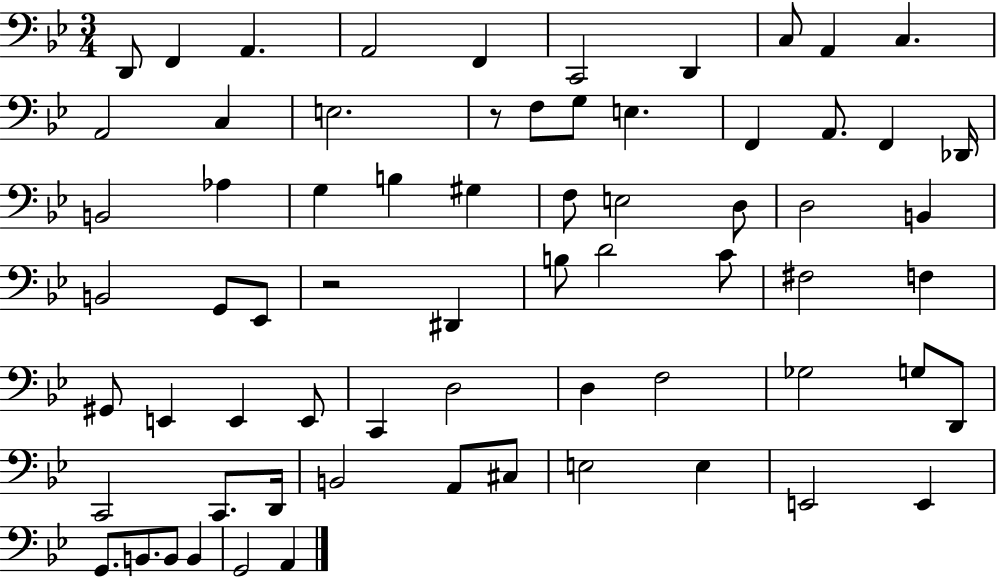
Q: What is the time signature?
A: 3/4